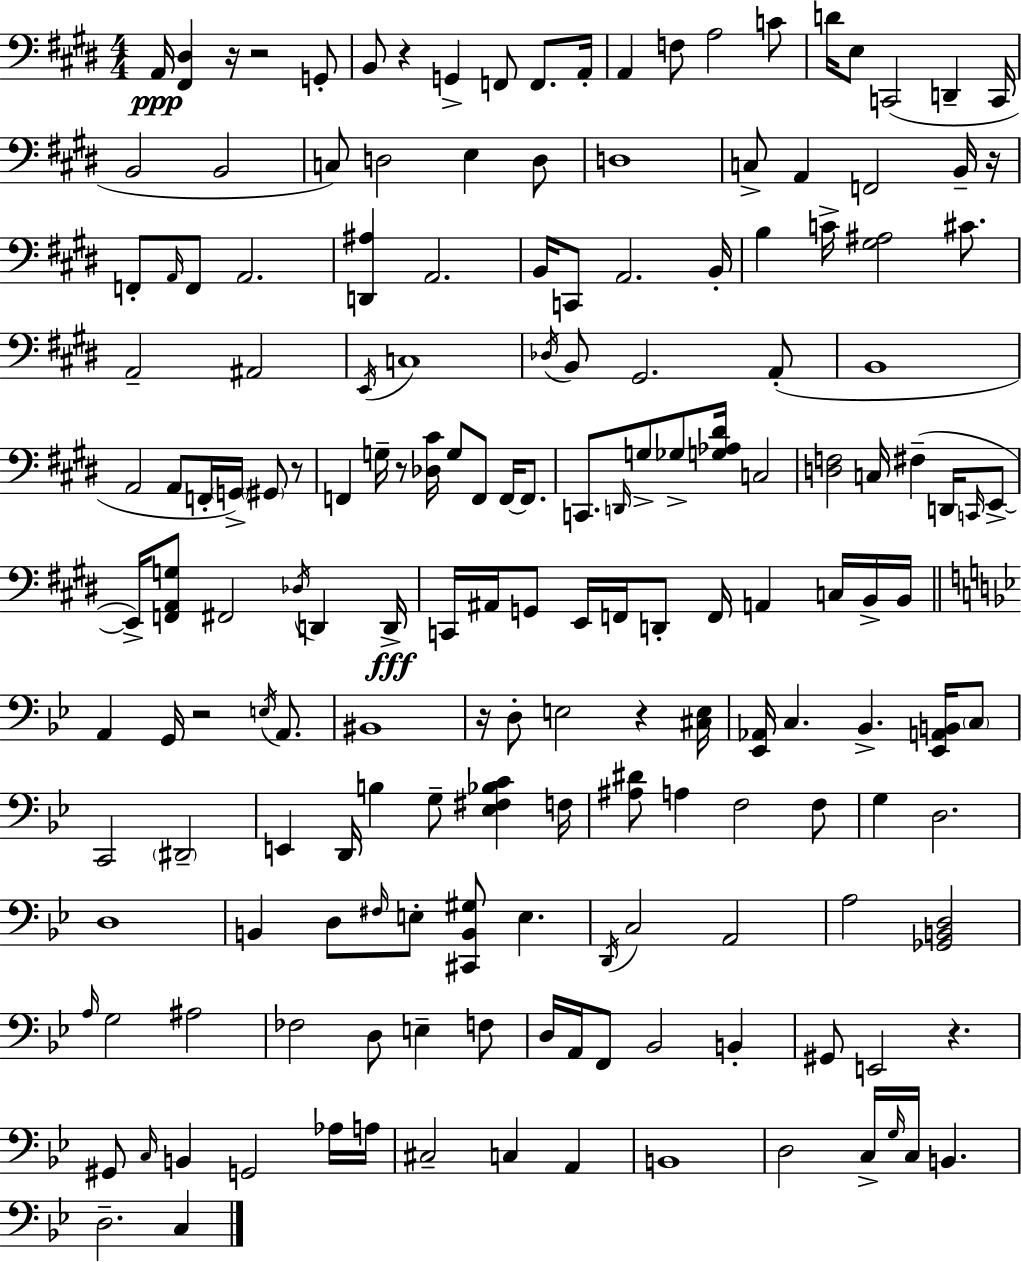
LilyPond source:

{
  \clef bass
  \numericTimeSignature
  \time 4/4
  \key e \major
  a,16\ppp <fis, dis>4 r16 r2 g,8-. | b,8 r4 g,4-> f,8 f,8. a,16-. | a,4 f8 a2 c'8 | d'16 e8 c,2( d,4-- c,16 | \break b,2 b,2 | c8) d2 e4 d8 | d1 | c8-> a,4 f,2 b,16-- r16 | \break f,8-. \grace { a,16 } f,8 a,2. | <d, ais>4 a,2. | b,16 c,8 a,2. b,16-. | b4 c'16-> <gis ais>2 cis'8. | \break a,2-- ais,2 | \acciaccatura { e,16 } c1 | \acciaccatura { des16 } b,8 gis,2. a,8-.( | b,1 | \break a,2 a,8 f,16-. \parenthesize g,16->) \parenthesize gis,8 r8 | f,4 g16-- r8 <des cis'>16 g8 f,8 f,16~ f,8. | c,8. \grace { d,16 } g8-> ges8-> <g aes dis'>16 c2 | <d f>2 c16 fis4--( d,16 \grace { c,16 } e,8->~ | \break e,16->) <f, a, g>8 fis,2 \acciaccatura { des16 } d,4 d,16->\fff | c,16 ais,16 g,8 e,16 f,16 d,8-. f,16 a,4 c16 b,16-> b,16 | \bar "||" \break \key bes \major a,4 g,16 r2 \acciaccatura { e16 } a,8. | bis,1 | r16 d8-. e2 r4 <cis e>16 | <ees, aes,>16 c4. bes,4.-> <ees, a, b,>16 \parenthesize c8 | \break c,2 \parenthesize dis,2-- | e,4 d,16 b4 g8-- <ees fis bes c'>4 f16 | <ais dis'>8 a4 f2 f8 | g4 d2. | \break d1 | b,4 d8 \grace { fis16 } e8-. <cis, b, gis>8 e4. | \acciaccatura { d,16 } c2 a,2 | a2 <ges, b, d>2 | \break \grace { a16 } g2 ais2 | fes2 d8 e4-- f8 | d16 a,16 f,8 bes,2 b,4-. | gis,8 e,2 r4. | \break gis,8 \grace { c16 } b,4 g,2 aes16 a16 | cis2-- c4 a,4 | b,1 | d2 c16-> \grace { g16 } c16 b,4. | \break d2.-- c4 | \bar "|."
}